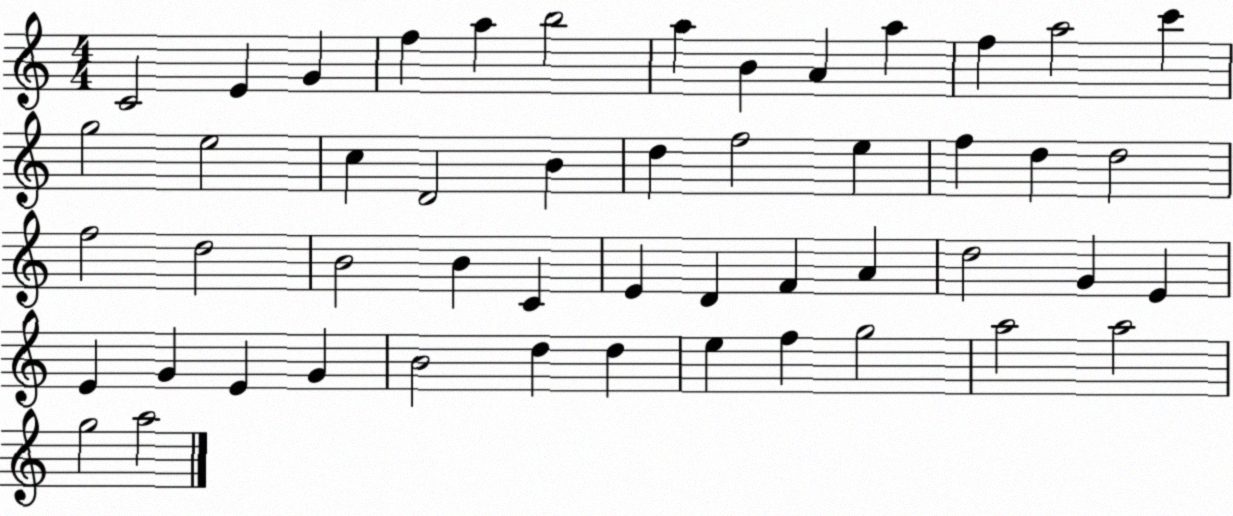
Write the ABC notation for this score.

X:1
T:
M:4/4
L:1/8
K:C
C4 E2 G2 | f2 a2 b4 | a2 B2 A2 a2 | f2 a4 c'2 |
g4 e4 | c2 D4 B2 | d2 f4 e2 | f2 d2 d4 |
f4 d4 | B4 B2 C2 | E2 D2 F2 A2 | d4 G2 E2 |
E2 G2 E2 G2 | B4 d2 d2 | e2 f2 g4 | a4 a4 |
g4 a4 |]